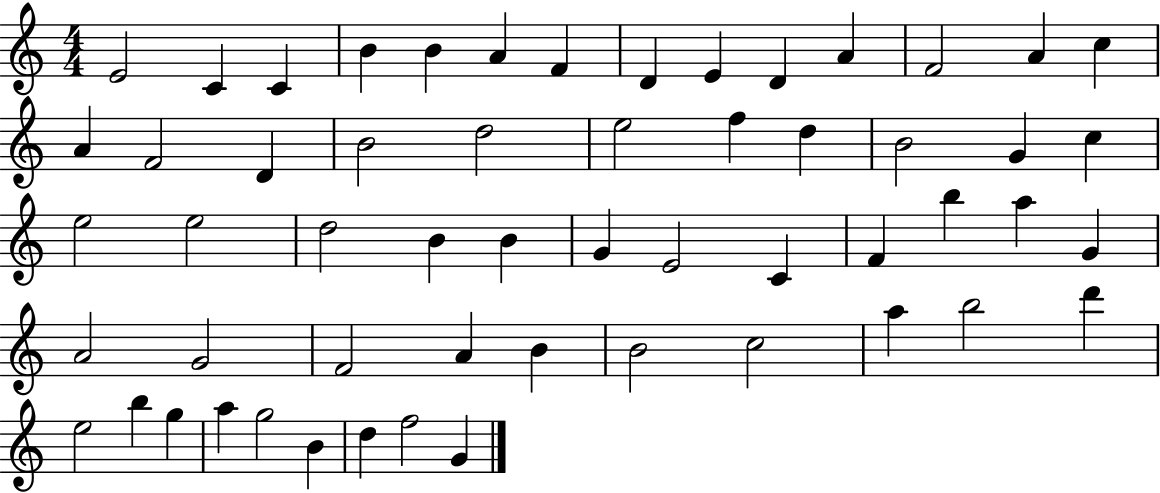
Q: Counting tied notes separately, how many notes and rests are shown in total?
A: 56